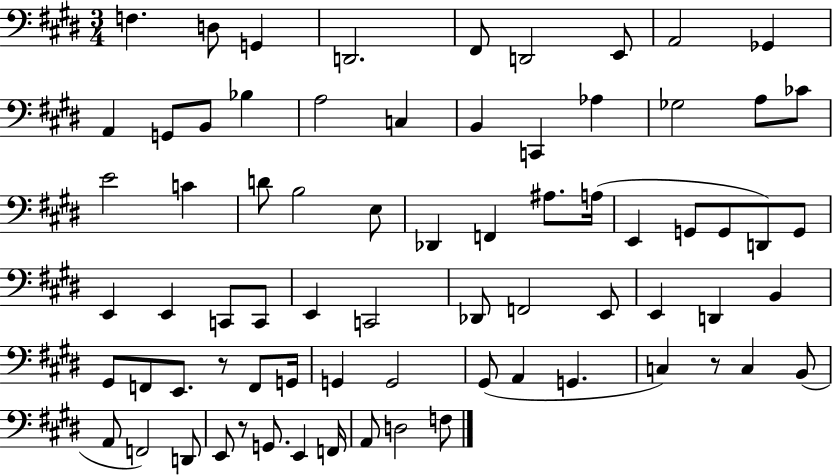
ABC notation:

X:1
T:
M:3/4
L:1/8
K:E clef=bass
=F,3 =D, =G,,2 | =D,,6 | F,, =D,,4 E,, | A,,4 _G,,2 |
A,,2 =G,, B,, _B,2 | A,4 =C,2 | B,,2 =C,,2 _A,2 | _G,4 A, _C |
E4 =C2 | =D B,4 E, | _D,,2 =F,,2 ^A,3/2 (=A,/2 | E,,2 =G,, =G,, =D,,) =G,, |
E,,2 E,,2 =C,, =C,, | E,,2 =C,,4 | _D,, =F,,4 E,, | E,,2 =D,,2 B,,2 |
G,, =F,, E,,3/2 z =F,, =G,,/2 | =G,,2 =G,,4 | (G,, A,,2 =G,,3 | =C,2) z =C,2 (B,, |
A,, =F,,4) =D,, | E,, z =G,,3/2 E,,2 =F,,/2 | A,, =D,4 =F, |]